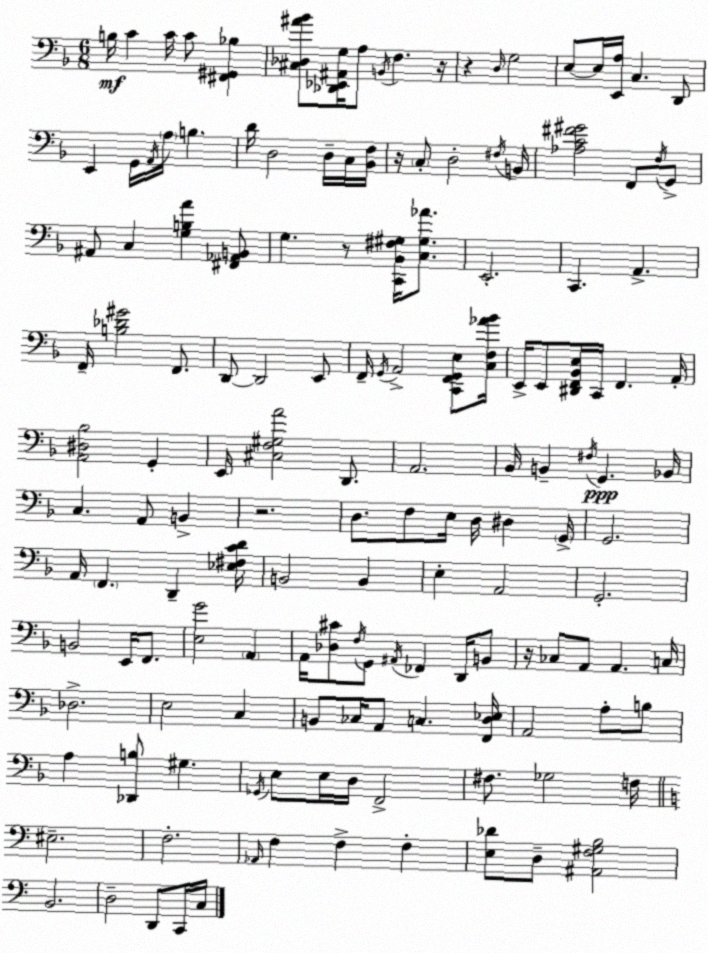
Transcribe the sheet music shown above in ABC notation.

X:1
T:
M:6/8
L:1/8
K:F clef=bass
!mf!=B,/2 C2 C/2 C [^F,,^G,,_B,]2 | [^C,_D,^AB] [_D,,_E,,^A,,G,]/2 =A, {/=B,,/2} F,3 z/2 | z2 {D,/2} G,4 | E,- E,/2 [E,,A,]/2 C,3 D,, |
E,,2 G,,/2 {/A,,/2} A,/2 =B,3 | D/2 D,4 !tenuto!D,/2 C,/2 [B,,F,]/2 | z/2 .C, .D,4 {/^F,/2} =B,,/2 | [_A,C^F^G]4 =F,, {/=F,/2} !accent!=G,, |
^A,, C,2 [G,=B,=A]2 [^F,,_A,,=B,,] | G,3 z [C,,B,,^F,^G,]/2 [C,^G,_A]3/2 | .E,,6 | C,,3 !accent!A,,3 |
!tenuto!F,,/2 [=B,_D^G]4 F,,3/2 | D,,- D,,4 E,, | !tenuto!F,,/2 {/G,,/2} !accent!A,,4 [C,,F,,G,,E,] [C,F,_AB]/2 | !accent!E,,/2 E,, [^D,,F,,B,,E,]/2 C,,/2 F,,3 .A,,/2 |
[A,,^D,B,]4 .G,,2 | E,,/2 [^C,F,^G,A]4 D,,3/2 | A,,6 | B,,/2 !tenuto!=B,,2 {/^F,/2} !ppp!G,,3 _B,,/2 |
C,3 A,, !accent!=B,,2 | z6 | D,3/2 F, E,/2 D,/2 ^D,2 !accent!G,,/2 | G,,6 |
A,,/2 F,,3 !tenuto!D,,2 [_E,^F,CD]/2 | =B,,4 =B,,2 | .E,2 A,,4 | .G,,6 |
=B,,4 E,,/2 F,,3/2 | [E,G]4 A,,2 | A,,/2 [_D,^C] {/F,/2} G,, {/^A,,/2} _F,,2 =D,,/2 =B,, | z/2 _C, A,, A,,3 =C,/2 |
!accent!_D,6 | E,4 C,2 | =B,, _C,/2 A,, =C,3 [F,,D,_E,]/2 | A,,4 .A, =B, |
A,2 [_D,,=B,] ^G,3 | {/_G,,/2} E, E,/2 D,/2 !accent!F,,4 | ^F,3/2 _G,4 =F,/2 ||
K:C clef=bass
!tenuto!^E,6 | .F,6 | {_A,,/2} F,2 !accent!F,2 .F,2 | [E,_D] !tenuto!=D, [^A,,F,^G,B,]4 |
B,,6 | !tenuto!D,4 D,, C,,/2 C,/2 |]